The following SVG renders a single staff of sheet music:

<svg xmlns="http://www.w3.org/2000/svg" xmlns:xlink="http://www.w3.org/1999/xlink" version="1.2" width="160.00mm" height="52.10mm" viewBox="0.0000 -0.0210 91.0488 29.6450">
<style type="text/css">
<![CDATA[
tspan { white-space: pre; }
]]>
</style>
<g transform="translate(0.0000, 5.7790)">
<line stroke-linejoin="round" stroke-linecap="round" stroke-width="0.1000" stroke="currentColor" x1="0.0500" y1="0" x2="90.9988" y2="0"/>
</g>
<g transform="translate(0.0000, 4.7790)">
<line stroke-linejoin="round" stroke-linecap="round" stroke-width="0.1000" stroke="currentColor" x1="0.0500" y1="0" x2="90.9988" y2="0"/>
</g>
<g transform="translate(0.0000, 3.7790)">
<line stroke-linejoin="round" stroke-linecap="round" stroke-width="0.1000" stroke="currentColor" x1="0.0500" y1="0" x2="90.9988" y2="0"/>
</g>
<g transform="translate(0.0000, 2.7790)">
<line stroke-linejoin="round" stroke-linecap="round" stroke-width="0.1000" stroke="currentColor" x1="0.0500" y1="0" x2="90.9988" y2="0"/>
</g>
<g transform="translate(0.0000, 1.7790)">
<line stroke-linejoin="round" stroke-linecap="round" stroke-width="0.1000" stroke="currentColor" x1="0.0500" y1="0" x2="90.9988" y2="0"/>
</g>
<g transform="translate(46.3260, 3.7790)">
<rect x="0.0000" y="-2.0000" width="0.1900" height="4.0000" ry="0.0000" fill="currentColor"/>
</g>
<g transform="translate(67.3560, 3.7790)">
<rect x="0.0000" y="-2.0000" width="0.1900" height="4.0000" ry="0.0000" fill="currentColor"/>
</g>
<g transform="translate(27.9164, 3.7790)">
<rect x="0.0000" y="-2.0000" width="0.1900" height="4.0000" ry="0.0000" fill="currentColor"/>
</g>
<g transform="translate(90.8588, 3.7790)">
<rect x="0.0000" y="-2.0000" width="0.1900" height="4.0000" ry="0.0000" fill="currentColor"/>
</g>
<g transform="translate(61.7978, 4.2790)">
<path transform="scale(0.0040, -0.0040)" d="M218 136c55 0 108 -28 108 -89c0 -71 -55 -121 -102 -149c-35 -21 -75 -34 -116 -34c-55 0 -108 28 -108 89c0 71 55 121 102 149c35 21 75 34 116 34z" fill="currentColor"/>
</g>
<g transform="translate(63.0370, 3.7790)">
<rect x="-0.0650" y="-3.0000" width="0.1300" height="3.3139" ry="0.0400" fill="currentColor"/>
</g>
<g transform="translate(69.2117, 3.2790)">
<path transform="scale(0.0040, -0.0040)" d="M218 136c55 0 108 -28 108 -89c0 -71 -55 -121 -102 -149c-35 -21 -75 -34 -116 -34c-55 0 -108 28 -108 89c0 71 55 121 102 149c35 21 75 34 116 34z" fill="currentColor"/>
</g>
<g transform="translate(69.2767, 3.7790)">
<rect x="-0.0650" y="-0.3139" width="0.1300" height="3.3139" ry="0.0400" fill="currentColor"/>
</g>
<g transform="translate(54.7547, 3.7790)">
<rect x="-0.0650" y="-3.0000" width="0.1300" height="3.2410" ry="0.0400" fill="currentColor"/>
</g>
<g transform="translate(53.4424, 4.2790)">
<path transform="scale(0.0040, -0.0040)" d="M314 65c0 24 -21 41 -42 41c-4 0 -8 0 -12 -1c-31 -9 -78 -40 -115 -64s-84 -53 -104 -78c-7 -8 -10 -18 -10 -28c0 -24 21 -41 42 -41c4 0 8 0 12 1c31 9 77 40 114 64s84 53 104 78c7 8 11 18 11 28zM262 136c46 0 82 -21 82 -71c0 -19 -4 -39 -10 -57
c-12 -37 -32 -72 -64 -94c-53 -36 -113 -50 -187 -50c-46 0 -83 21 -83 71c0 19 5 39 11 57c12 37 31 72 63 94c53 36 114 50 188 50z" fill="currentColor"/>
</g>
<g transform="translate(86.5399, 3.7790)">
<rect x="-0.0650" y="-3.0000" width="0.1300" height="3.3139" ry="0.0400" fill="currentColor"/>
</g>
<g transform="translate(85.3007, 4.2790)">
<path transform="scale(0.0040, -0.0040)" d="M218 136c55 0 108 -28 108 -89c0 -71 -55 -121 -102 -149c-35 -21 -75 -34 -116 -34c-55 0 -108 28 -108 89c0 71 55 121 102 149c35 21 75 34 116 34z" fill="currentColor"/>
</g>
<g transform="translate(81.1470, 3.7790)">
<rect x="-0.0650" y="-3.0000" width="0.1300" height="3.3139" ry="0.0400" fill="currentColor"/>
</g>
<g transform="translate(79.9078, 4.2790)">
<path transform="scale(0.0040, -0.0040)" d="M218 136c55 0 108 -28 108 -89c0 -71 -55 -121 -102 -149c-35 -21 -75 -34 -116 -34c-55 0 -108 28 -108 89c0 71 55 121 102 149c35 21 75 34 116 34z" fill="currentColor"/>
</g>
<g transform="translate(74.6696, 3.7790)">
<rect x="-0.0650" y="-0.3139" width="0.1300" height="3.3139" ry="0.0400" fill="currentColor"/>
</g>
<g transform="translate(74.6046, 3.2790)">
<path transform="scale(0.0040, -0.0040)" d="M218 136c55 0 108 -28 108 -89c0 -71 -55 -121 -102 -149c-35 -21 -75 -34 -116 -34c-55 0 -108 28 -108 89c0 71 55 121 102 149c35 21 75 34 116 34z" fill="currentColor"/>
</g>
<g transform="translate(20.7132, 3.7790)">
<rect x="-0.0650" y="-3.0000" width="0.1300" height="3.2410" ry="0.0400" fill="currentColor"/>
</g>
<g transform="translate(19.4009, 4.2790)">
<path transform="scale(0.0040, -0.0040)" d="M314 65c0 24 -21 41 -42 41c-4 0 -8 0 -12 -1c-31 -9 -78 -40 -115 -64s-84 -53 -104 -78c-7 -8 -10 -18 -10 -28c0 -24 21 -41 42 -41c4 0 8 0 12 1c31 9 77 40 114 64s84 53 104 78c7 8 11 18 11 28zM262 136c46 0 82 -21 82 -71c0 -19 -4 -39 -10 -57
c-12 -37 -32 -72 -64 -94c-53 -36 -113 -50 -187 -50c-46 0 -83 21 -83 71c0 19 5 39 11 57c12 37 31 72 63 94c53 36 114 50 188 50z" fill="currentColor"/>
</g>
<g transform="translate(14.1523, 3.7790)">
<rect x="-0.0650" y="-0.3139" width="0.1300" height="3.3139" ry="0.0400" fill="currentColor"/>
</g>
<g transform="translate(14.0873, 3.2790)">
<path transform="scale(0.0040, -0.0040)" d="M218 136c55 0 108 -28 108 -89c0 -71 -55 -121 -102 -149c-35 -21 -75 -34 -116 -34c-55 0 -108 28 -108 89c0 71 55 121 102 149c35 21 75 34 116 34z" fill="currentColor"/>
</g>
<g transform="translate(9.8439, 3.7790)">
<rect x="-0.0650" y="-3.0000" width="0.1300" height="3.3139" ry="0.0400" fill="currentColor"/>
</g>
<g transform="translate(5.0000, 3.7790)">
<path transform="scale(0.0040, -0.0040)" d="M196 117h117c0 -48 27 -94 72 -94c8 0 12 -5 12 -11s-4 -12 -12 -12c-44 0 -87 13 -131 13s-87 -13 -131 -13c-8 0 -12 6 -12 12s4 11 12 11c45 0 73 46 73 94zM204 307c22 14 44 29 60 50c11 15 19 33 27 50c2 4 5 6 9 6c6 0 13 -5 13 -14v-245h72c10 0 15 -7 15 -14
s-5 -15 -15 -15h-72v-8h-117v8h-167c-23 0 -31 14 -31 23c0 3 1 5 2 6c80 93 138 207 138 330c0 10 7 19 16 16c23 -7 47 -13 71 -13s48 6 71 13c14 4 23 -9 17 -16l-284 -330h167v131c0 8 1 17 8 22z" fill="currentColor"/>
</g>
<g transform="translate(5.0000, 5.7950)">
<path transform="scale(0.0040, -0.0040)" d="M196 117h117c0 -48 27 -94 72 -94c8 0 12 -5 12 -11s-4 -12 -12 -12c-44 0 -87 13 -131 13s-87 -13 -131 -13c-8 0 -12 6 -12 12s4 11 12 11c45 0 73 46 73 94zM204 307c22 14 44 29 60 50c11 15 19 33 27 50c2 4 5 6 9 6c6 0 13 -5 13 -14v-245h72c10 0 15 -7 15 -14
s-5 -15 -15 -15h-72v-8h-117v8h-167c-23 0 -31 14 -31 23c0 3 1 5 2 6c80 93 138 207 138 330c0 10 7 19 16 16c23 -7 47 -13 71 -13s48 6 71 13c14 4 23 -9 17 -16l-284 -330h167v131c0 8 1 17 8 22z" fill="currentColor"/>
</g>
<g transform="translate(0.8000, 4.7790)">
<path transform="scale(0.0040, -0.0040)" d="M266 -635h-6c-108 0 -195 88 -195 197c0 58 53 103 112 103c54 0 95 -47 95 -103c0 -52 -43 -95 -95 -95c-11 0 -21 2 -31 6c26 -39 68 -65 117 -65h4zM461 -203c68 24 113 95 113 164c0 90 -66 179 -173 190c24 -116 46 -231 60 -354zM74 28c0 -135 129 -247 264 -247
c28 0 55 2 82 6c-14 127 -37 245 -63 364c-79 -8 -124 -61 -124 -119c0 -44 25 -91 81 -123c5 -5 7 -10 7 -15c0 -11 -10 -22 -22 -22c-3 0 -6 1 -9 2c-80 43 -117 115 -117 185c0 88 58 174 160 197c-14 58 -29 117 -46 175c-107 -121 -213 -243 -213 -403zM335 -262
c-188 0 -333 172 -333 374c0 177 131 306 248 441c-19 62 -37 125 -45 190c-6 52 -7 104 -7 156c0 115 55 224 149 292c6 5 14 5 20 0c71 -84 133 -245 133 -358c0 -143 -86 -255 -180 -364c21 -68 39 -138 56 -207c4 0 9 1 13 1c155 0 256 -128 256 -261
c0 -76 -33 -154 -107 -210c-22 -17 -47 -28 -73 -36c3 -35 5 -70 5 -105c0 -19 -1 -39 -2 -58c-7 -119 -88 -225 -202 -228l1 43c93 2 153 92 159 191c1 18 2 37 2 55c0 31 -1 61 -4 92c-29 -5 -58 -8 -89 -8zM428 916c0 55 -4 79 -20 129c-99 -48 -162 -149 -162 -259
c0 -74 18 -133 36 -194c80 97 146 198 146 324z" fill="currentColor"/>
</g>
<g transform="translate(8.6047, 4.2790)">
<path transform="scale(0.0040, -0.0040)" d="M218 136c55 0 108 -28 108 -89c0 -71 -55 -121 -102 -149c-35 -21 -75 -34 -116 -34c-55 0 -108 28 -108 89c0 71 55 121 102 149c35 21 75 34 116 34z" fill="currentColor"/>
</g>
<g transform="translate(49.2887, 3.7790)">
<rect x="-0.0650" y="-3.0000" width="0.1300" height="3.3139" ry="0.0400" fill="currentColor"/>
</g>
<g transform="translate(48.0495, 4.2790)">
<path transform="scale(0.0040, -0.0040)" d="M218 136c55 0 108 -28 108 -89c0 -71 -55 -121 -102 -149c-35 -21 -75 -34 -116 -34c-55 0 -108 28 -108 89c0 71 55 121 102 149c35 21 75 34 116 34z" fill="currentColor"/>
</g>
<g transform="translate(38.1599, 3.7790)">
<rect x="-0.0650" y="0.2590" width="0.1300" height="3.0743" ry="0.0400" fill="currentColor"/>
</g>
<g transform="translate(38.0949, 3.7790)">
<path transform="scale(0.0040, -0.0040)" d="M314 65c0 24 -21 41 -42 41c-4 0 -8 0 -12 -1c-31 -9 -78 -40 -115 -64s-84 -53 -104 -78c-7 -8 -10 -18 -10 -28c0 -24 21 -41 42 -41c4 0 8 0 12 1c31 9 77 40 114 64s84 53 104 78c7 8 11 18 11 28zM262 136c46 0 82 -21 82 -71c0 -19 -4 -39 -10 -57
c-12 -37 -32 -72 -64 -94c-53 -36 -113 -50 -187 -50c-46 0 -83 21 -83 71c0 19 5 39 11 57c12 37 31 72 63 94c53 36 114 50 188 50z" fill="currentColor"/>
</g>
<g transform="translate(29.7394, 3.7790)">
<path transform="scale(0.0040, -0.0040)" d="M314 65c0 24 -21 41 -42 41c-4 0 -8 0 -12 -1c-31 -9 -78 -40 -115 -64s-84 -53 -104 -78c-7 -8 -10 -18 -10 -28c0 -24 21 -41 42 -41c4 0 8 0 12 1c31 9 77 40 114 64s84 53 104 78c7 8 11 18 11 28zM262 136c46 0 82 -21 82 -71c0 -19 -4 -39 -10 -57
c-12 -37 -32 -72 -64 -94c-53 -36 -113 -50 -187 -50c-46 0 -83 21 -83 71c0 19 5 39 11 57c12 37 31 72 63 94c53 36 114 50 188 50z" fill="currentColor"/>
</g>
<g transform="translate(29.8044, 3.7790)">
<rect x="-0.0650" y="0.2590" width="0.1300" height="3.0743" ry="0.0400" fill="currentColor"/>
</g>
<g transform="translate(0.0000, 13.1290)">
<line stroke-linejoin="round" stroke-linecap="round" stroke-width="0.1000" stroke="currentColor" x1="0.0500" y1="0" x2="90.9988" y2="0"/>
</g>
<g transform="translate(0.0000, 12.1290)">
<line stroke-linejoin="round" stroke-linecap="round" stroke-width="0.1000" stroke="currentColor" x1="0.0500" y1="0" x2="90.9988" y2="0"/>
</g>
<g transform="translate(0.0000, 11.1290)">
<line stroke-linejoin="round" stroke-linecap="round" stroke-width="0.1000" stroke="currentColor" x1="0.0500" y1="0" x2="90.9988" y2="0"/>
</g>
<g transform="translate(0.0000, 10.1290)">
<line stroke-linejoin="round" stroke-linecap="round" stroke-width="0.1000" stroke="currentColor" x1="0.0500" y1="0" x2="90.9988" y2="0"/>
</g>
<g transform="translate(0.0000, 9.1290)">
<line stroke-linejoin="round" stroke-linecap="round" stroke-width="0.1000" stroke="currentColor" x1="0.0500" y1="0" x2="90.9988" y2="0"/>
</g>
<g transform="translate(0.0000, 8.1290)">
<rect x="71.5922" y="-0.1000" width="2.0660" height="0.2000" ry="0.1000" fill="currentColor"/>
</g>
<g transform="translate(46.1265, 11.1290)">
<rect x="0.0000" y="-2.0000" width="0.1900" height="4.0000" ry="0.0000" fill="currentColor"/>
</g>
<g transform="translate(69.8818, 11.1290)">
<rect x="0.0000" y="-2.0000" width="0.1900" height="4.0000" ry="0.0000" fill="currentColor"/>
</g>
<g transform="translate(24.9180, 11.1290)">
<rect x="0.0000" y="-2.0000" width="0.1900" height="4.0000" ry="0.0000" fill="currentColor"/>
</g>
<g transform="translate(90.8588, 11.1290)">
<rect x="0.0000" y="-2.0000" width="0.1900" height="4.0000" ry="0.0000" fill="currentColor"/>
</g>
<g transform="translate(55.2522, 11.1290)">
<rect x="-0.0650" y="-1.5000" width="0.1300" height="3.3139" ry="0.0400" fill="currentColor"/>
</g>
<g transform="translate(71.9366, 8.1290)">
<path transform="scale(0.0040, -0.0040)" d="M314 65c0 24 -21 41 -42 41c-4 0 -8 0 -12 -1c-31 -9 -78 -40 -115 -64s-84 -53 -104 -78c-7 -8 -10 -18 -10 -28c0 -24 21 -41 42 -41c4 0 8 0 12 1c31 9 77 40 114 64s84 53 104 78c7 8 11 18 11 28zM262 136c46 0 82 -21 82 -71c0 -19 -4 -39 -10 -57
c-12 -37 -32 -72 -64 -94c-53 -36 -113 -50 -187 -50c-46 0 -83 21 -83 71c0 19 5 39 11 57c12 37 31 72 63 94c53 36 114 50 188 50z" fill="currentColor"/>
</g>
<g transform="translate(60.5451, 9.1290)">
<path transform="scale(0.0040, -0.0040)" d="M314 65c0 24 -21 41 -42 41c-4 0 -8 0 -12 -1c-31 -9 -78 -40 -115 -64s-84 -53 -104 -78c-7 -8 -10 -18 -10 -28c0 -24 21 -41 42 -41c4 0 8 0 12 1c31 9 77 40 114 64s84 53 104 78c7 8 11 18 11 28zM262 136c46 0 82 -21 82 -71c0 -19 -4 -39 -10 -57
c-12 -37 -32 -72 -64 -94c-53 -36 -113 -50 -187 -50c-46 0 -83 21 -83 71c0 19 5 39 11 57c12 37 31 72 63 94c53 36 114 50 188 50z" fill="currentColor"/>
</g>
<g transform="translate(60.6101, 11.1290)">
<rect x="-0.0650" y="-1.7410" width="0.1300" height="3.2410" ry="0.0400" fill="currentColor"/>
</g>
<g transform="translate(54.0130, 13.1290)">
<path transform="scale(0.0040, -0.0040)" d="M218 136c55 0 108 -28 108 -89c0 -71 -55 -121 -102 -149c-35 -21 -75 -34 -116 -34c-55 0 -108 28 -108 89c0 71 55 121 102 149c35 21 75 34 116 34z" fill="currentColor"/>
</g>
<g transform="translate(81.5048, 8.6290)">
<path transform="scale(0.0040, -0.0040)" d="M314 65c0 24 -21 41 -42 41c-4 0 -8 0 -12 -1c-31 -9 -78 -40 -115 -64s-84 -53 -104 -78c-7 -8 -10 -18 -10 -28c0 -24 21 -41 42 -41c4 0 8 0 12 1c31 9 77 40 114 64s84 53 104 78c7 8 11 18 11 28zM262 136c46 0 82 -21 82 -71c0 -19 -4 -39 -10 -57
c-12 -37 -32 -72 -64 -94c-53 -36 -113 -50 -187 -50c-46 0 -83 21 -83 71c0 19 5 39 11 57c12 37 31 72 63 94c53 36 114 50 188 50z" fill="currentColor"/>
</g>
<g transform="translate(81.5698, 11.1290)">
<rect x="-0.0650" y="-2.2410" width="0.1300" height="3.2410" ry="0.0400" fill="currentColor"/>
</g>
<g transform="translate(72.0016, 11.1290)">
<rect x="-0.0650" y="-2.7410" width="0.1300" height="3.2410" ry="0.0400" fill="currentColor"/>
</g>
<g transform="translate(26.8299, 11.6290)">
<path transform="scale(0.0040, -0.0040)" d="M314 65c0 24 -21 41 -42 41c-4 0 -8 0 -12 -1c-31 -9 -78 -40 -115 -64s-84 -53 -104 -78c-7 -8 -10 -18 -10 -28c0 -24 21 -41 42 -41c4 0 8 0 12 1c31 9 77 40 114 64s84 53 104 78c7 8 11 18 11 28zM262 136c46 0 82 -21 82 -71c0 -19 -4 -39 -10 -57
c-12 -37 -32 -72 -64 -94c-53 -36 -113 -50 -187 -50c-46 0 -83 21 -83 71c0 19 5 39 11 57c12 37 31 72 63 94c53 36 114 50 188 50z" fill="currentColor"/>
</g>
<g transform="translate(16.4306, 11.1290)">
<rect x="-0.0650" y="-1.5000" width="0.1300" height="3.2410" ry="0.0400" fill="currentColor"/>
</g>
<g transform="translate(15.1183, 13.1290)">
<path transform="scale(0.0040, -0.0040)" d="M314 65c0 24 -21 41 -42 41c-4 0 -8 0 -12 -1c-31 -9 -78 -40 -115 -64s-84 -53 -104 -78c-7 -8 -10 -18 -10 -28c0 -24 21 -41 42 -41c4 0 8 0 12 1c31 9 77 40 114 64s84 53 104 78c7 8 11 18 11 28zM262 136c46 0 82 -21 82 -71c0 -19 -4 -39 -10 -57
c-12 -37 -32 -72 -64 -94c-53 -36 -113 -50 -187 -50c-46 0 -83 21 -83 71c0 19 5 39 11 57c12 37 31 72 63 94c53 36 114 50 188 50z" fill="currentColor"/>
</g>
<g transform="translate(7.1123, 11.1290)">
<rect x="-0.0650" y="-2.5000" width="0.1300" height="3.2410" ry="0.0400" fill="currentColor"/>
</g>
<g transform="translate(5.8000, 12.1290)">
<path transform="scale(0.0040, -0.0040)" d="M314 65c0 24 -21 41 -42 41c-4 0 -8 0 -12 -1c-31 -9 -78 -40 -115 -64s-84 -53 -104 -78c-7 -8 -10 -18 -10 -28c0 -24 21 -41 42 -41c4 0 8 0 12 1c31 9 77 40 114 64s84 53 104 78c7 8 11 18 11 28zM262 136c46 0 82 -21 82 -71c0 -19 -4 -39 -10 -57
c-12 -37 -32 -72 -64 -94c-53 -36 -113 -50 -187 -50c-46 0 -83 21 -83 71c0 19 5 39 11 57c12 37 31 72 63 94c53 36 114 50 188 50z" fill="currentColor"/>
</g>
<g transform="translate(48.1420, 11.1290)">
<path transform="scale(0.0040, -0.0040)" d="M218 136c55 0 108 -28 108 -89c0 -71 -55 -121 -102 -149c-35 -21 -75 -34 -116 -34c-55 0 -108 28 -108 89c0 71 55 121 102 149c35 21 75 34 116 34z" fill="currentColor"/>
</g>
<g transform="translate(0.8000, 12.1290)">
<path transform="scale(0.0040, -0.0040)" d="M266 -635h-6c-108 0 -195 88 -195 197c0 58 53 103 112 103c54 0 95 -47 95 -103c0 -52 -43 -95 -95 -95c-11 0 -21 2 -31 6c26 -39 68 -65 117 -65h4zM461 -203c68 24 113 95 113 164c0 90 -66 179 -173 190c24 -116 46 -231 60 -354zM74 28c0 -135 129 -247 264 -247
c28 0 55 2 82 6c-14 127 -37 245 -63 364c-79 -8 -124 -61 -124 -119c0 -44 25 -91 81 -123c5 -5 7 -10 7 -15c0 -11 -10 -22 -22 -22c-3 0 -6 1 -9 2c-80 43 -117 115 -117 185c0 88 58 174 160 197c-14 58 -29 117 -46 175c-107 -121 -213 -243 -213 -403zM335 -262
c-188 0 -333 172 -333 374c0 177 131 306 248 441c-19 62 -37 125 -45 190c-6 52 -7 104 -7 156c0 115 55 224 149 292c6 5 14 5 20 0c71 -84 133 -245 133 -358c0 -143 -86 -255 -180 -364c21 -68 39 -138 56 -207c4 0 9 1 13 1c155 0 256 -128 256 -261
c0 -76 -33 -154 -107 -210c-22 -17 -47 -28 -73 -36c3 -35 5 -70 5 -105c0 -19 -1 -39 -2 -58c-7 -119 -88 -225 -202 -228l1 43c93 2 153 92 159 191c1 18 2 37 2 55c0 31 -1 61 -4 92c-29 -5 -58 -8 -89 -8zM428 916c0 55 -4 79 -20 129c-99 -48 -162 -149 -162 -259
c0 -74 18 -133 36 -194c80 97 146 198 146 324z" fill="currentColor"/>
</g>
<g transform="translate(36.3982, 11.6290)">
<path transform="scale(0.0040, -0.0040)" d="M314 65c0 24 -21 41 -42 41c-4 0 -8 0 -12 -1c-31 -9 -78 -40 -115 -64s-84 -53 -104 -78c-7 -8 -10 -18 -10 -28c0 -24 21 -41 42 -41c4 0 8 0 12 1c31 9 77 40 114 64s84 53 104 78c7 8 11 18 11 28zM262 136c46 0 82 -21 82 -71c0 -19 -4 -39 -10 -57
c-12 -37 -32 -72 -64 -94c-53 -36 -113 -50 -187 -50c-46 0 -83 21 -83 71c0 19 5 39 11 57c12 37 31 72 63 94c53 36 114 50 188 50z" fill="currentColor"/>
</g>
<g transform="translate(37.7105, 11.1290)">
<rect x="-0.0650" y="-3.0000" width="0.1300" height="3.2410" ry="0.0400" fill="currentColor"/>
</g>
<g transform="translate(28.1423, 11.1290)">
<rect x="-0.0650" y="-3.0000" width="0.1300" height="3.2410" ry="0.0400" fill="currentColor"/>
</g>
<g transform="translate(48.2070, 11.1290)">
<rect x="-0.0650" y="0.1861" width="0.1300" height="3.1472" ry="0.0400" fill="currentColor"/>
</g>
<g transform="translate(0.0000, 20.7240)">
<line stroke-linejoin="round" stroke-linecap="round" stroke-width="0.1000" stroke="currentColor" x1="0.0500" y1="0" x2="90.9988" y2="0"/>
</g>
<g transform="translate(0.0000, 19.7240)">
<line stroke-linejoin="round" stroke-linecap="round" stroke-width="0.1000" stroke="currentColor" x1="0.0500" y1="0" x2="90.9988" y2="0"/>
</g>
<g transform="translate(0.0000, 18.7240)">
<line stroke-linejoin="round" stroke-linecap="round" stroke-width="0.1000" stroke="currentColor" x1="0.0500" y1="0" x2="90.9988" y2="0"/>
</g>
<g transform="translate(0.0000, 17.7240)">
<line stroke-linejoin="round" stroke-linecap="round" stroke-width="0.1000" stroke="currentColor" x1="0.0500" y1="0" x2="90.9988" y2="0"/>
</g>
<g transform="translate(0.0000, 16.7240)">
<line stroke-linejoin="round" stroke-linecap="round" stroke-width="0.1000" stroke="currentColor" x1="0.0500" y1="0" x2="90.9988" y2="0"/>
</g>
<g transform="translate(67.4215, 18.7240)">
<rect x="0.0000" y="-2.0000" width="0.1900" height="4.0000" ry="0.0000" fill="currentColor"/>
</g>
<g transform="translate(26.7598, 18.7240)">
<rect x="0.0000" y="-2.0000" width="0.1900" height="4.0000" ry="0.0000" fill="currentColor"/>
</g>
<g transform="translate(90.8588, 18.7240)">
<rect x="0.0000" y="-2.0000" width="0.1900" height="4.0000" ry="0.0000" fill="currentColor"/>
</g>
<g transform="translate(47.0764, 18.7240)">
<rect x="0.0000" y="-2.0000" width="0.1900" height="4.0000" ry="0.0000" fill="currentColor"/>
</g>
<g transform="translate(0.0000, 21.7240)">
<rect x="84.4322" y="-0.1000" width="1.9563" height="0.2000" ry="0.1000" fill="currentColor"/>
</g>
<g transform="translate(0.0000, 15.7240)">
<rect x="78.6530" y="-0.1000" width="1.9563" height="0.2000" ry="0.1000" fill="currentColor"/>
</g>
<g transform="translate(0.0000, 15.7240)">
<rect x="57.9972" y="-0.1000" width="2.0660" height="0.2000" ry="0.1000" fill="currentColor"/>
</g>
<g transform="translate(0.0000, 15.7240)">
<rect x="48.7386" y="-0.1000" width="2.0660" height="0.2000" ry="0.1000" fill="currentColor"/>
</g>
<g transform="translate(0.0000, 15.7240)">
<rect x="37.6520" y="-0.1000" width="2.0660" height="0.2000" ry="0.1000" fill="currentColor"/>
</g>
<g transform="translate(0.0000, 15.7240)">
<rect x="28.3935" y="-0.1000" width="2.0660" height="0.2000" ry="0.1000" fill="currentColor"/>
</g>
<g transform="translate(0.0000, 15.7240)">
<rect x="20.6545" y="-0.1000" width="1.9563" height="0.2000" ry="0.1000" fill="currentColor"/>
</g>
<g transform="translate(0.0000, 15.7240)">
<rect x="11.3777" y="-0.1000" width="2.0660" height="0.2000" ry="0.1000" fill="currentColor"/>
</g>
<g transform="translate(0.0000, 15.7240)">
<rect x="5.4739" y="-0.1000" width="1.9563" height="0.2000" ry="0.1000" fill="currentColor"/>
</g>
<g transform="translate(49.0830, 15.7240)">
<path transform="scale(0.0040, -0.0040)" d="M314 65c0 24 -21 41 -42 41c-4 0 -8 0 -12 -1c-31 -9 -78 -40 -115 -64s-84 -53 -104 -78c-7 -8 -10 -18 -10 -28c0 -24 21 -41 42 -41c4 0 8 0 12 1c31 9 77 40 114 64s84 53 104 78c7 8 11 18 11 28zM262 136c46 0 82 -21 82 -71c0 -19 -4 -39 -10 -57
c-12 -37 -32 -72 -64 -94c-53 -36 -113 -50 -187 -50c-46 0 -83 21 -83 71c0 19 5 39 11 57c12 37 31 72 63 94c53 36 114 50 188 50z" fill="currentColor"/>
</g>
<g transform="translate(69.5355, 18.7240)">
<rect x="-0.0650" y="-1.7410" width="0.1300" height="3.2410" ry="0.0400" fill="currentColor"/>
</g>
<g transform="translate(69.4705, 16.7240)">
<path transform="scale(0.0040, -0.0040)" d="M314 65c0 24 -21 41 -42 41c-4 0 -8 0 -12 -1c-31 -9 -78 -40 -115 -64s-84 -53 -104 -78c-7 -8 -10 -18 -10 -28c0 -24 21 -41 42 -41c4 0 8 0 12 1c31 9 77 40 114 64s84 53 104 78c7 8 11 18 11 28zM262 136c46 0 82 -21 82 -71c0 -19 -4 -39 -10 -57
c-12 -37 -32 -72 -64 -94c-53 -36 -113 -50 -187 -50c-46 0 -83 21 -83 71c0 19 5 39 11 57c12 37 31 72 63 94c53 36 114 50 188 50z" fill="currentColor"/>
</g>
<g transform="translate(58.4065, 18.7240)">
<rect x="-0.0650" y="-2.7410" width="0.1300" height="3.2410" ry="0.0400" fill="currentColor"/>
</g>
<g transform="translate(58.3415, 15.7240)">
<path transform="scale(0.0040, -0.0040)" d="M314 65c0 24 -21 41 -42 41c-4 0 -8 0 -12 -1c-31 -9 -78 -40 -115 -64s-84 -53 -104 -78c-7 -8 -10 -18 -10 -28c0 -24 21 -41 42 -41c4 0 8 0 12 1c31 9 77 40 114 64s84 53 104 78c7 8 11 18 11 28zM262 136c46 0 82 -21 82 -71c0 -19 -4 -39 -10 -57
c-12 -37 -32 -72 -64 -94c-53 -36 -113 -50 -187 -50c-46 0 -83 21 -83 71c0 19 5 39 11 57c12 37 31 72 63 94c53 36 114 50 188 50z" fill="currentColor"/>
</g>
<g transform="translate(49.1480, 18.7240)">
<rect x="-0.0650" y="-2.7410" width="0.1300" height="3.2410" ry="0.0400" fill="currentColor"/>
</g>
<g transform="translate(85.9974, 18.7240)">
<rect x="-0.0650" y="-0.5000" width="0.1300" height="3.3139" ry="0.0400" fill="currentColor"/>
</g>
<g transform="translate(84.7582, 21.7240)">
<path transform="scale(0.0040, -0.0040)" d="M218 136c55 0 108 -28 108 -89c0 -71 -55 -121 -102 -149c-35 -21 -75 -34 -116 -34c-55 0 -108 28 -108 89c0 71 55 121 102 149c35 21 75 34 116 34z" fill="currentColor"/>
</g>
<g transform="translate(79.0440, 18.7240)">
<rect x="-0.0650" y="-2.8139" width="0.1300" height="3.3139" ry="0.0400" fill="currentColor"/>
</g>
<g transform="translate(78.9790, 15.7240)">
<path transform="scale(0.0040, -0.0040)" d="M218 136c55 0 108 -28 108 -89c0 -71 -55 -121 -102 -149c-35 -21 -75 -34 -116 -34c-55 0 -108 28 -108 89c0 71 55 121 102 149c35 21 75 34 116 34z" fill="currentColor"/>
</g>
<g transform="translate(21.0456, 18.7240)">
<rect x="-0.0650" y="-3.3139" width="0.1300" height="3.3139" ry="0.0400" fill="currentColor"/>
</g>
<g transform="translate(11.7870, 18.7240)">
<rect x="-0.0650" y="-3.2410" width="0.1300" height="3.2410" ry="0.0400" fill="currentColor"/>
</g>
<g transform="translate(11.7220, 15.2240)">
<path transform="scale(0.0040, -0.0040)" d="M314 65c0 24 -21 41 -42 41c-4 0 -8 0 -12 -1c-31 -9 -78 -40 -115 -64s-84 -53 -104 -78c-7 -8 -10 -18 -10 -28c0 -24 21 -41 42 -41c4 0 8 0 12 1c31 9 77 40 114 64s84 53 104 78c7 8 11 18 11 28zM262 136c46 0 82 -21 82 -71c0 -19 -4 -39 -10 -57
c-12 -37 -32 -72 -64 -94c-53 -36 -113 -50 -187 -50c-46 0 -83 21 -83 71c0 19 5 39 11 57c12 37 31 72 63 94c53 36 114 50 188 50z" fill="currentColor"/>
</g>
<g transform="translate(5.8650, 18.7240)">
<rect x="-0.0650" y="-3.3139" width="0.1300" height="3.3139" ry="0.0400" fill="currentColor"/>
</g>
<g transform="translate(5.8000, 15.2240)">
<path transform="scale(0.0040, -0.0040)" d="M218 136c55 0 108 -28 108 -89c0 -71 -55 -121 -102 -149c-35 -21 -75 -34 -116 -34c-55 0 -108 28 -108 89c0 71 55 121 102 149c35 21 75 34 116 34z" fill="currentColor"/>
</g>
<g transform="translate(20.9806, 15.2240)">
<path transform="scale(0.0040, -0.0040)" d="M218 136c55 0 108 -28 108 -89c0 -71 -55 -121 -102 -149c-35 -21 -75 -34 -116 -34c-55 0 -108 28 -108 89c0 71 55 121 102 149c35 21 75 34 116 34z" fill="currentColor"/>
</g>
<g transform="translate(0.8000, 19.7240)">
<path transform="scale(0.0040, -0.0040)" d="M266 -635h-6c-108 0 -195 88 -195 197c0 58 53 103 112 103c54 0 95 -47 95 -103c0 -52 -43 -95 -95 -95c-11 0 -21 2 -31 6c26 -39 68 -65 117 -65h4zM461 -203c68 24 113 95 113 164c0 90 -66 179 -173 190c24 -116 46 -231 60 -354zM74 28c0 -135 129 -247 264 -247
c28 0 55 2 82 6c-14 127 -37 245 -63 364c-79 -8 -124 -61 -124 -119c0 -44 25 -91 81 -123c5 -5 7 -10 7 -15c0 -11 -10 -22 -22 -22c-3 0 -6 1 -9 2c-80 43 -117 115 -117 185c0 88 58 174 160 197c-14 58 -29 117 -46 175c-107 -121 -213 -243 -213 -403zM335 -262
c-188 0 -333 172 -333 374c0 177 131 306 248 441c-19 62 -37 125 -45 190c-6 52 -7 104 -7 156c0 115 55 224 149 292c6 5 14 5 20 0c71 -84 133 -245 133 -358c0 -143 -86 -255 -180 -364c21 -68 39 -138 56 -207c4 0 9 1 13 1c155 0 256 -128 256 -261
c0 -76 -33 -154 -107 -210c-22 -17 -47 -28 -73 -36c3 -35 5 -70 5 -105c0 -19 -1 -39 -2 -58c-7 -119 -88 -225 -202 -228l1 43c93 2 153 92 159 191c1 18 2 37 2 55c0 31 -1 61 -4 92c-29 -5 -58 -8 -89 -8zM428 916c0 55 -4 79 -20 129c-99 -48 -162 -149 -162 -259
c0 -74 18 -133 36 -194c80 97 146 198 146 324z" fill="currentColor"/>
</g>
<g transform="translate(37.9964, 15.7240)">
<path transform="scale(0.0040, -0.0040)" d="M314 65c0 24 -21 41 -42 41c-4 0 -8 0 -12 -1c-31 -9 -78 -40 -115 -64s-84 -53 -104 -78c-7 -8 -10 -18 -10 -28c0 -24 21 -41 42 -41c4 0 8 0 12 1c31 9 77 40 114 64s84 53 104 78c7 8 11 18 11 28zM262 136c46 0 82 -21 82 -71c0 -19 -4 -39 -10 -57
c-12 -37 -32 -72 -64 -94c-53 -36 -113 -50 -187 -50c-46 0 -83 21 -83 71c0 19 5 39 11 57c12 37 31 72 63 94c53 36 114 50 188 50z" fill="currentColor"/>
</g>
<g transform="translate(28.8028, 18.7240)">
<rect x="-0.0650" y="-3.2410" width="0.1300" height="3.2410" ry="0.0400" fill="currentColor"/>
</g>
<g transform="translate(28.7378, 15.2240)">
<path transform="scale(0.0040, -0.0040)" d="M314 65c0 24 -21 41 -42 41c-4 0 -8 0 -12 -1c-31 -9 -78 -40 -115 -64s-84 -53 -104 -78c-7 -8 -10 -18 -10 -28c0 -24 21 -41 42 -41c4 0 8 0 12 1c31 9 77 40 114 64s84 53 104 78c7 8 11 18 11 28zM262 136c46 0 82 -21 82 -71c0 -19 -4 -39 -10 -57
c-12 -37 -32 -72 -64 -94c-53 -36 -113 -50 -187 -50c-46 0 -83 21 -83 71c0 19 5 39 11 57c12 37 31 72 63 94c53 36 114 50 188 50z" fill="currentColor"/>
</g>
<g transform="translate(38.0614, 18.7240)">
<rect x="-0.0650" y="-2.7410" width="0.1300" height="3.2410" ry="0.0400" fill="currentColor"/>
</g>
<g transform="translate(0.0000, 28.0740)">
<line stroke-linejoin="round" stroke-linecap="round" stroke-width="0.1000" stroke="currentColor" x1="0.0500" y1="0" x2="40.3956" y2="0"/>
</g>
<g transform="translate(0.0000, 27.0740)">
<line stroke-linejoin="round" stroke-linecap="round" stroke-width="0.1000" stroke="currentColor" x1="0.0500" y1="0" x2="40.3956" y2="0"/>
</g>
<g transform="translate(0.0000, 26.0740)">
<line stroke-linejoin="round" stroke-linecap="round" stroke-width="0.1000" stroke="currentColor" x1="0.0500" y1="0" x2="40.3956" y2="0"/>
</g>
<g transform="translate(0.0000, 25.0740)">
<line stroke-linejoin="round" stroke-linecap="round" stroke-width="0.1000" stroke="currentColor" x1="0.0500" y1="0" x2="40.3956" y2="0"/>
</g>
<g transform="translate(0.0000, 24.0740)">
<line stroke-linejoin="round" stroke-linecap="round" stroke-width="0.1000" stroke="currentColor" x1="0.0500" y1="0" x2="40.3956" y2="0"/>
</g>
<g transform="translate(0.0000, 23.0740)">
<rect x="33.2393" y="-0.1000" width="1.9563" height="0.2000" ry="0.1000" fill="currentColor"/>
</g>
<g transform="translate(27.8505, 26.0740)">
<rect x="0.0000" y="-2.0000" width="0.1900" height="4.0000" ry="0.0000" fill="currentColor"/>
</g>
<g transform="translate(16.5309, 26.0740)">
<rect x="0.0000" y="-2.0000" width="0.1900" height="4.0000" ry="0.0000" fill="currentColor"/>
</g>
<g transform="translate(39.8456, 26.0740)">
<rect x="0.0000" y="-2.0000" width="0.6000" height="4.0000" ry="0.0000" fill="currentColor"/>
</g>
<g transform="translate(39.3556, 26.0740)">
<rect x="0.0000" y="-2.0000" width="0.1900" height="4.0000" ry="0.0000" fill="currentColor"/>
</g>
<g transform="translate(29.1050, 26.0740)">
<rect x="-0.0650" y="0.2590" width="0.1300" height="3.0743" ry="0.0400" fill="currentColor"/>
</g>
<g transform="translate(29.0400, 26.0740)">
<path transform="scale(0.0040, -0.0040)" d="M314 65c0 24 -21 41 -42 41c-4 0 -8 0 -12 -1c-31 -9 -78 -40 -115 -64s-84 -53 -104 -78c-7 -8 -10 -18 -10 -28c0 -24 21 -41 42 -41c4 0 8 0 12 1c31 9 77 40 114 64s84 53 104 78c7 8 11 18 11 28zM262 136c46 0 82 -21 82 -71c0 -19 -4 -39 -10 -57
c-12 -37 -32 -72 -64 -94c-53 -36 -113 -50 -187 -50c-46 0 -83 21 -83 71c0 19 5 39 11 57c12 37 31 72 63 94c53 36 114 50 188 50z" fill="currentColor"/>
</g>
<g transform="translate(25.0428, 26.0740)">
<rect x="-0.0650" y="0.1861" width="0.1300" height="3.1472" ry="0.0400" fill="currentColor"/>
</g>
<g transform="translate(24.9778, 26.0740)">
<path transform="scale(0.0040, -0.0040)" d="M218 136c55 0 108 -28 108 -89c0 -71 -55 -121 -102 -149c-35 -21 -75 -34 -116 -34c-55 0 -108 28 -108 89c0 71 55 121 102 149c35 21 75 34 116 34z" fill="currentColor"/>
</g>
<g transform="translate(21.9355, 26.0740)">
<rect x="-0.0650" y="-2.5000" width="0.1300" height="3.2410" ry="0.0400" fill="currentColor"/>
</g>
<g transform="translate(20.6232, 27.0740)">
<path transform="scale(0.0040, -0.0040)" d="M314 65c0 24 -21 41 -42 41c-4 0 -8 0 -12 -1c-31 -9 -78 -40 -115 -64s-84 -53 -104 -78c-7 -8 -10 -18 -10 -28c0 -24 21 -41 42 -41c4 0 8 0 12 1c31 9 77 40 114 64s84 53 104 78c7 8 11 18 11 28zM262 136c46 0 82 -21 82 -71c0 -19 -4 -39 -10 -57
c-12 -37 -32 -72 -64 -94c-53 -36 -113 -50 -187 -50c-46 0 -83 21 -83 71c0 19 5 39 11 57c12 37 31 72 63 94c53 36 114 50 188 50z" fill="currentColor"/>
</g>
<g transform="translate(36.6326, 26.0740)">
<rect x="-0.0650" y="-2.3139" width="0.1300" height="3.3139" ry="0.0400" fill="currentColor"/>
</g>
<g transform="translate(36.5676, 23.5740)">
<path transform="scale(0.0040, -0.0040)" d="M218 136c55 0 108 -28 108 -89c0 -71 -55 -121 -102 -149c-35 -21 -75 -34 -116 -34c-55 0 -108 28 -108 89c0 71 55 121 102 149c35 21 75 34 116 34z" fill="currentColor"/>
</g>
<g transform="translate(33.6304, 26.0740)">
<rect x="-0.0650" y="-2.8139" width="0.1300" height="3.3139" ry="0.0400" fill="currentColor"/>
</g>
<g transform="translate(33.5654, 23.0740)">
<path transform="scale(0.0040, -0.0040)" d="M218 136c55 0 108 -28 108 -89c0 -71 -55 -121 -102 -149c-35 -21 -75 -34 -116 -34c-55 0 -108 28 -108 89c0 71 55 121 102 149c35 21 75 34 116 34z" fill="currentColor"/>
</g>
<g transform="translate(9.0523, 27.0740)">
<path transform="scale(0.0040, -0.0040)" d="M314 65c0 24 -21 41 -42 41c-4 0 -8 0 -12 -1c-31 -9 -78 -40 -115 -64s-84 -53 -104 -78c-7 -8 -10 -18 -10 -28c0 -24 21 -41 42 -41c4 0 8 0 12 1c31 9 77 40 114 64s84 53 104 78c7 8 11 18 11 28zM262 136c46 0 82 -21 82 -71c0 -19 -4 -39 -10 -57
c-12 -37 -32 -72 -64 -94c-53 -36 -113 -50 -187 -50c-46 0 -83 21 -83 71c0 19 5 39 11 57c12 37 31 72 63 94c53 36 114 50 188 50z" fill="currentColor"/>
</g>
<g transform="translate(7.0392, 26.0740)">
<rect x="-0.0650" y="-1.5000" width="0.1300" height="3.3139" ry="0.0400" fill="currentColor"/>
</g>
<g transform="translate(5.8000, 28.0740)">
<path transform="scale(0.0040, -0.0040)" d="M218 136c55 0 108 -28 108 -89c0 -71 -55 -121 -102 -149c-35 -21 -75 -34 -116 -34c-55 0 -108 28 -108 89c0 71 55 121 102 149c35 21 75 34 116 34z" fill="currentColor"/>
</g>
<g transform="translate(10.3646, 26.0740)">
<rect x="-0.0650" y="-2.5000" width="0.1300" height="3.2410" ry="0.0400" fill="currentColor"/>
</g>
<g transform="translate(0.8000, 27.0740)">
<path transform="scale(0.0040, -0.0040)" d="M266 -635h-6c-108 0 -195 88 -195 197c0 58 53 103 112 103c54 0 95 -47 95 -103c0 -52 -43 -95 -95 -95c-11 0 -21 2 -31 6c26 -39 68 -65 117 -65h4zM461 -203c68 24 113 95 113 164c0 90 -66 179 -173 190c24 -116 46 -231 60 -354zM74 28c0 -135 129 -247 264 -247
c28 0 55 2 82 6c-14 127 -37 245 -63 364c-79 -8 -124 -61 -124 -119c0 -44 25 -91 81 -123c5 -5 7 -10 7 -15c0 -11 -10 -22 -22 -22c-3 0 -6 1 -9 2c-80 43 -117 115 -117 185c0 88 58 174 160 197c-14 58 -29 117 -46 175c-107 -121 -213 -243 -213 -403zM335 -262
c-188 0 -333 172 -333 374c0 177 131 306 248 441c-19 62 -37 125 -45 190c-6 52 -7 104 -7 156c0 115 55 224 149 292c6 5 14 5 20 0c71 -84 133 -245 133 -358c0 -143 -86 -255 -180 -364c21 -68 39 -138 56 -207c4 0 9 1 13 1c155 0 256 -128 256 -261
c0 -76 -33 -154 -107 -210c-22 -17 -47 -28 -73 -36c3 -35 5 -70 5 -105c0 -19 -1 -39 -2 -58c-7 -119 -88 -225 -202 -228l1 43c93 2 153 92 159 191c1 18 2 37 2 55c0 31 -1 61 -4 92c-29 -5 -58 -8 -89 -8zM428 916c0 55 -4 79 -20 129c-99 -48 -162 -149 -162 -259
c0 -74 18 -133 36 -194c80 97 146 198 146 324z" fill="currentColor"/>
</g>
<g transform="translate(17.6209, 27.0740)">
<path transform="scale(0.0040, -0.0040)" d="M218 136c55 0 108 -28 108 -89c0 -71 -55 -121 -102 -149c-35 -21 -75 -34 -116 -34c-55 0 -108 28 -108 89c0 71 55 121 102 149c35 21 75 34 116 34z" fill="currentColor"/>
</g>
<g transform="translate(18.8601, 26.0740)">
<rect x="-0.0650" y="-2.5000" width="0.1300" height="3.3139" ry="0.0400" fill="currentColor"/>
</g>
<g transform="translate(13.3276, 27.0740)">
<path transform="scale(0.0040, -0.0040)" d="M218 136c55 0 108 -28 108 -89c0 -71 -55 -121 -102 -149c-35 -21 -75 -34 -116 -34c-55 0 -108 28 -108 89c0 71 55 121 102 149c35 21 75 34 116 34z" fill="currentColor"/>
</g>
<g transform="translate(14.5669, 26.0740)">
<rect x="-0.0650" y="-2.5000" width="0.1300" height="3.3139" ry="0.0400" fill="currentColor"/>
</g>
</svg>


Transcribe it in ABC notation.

X:1
T:
M:4/4
L:1/8
K:C
A2 c2 A4 | B4 B4 | A2 A4 A2 | c2 c2 A2 A2 |
G4 E4 | A4 A4 | B2 E2 f4 | a4 g4 |
b2 b4 b2 | b4 a4 | a4 a4 | f4 a2 C2 |
E2 G4 G2 | G2 G4 B2 | B4 a2 g2 |]